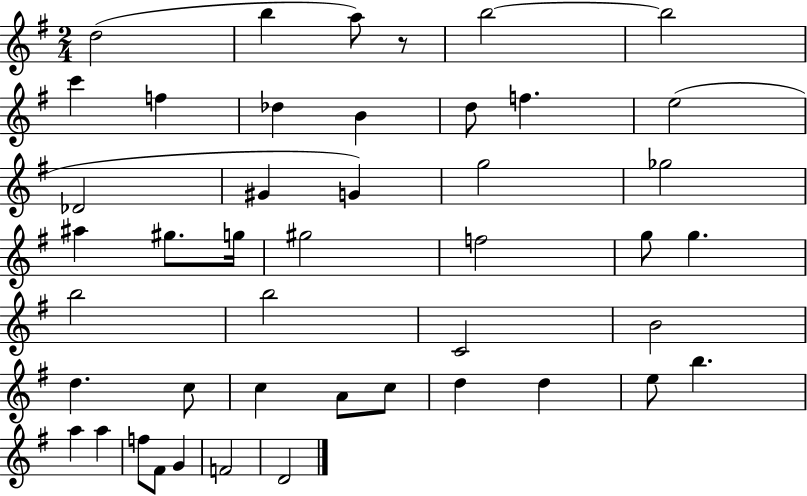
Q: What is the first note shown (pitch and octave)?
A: D5